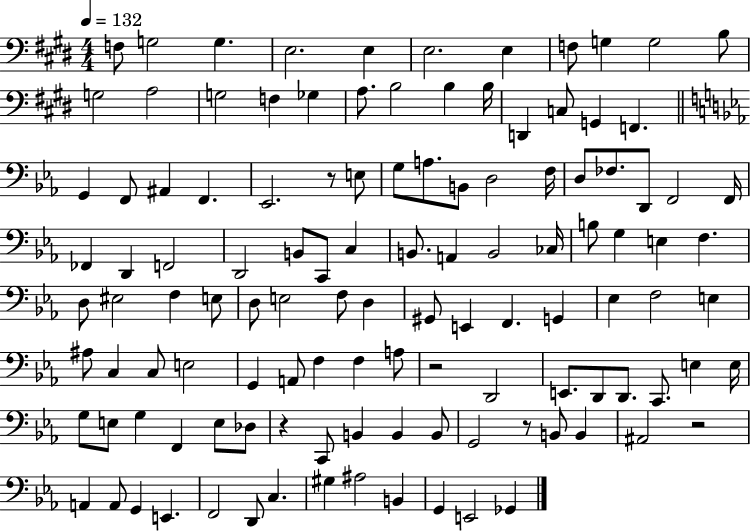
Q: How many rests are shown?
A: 5